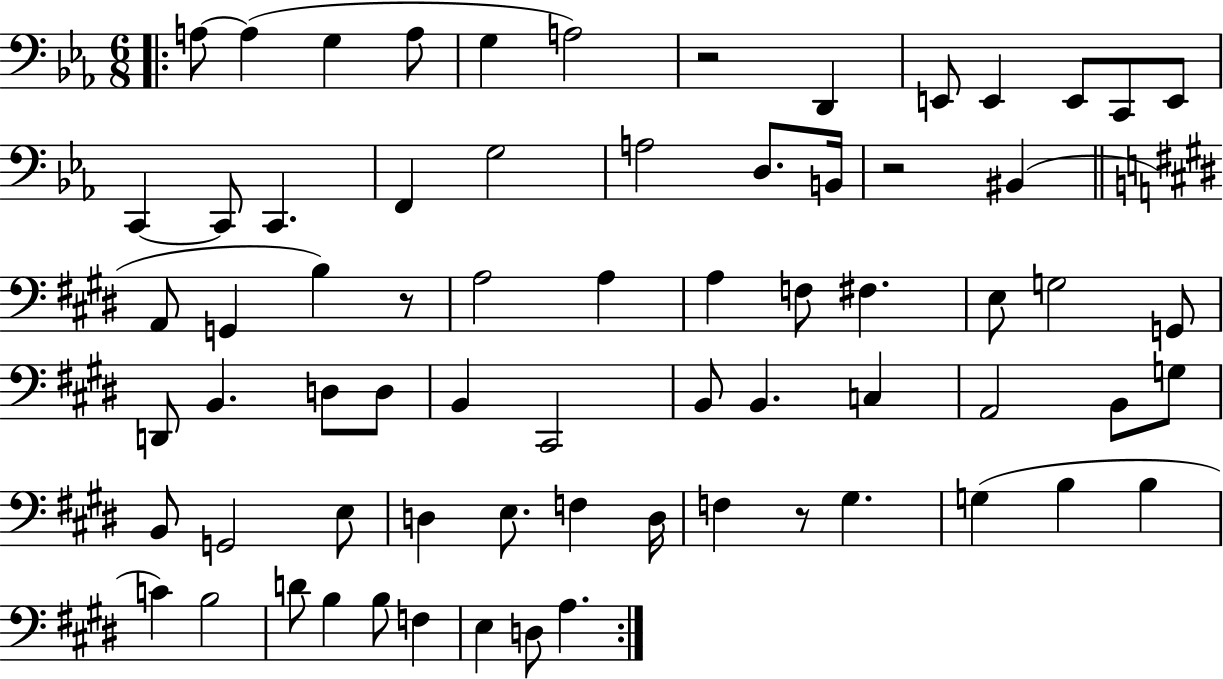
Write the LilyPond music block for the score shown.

{
  \clef bass
  \numericTimeSignature
  \time 6/8
  \key ees \major
  \repeat volta 2 { \bar ".|:" a8~ a4( g4 a8 | g4 a2) | r2 d,4 | e,8 e,4 e,8 c,8 e,8 | \break c,4~ c,8 c,4. | f,4 g2 | a2 d8. b,16 | r2 bis,4( | \break \bar "||" \break \key e \major a,8 g,4 b4) r8 | a2 a4 | a4 f8 fis4. | e8 g2 g,8 | \break d,8 b,4. d8 d8 | b,4 cis,2 | b,8 b,4. c4 | a,2 b,8 g8 | \break b,8 g,2 e8 | d4 e8. f4 d16 | f4 r8 gis4. | g4( b4 b4 | \break c'4) b2 | d'8 b4 b8 f4 | e4 d8 a4. | }
}